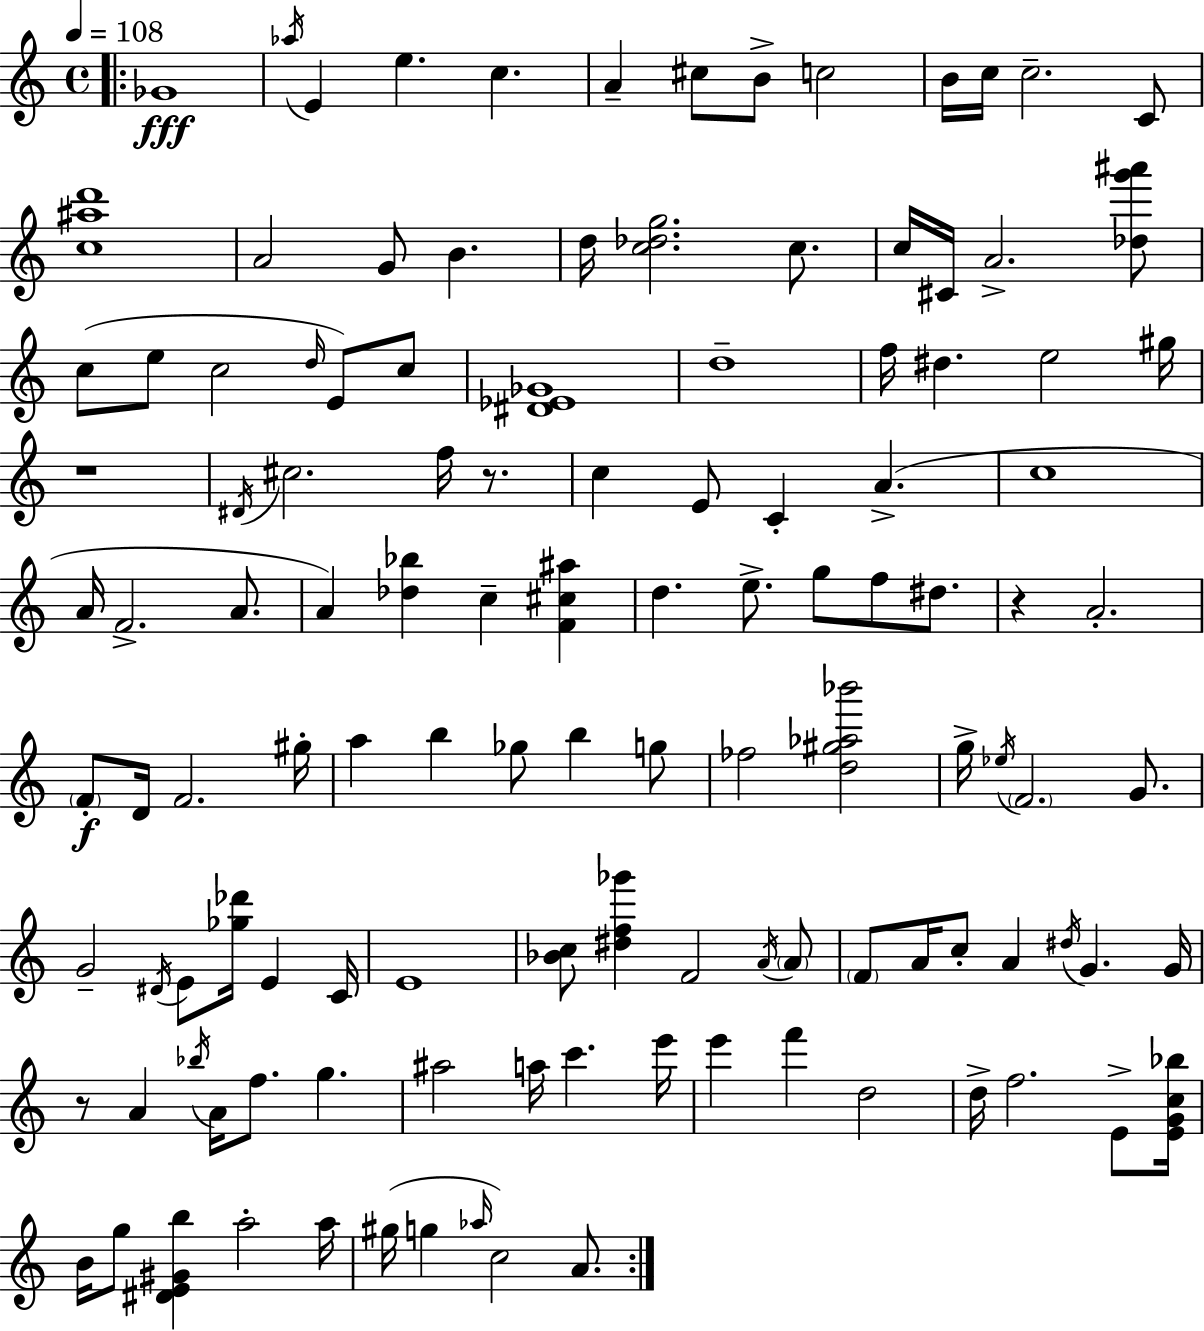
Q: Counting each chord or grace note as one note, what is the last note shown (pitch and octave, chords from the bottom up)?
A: A4